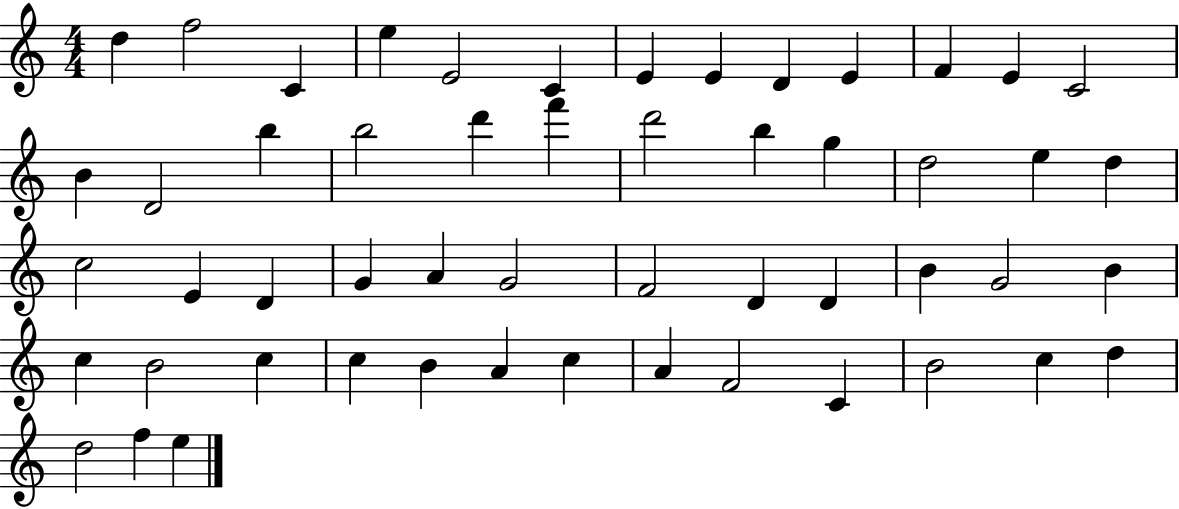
X:1
T:
M:4/4
L:1/8
K:C
d2 f4 C2 | e2 E4 C2 | E2 E2 D2 E2 | F2 E2 C4 |
B2 D4 b2 | b4 d'2 f'2 | d'4 b2 g2 | d4 e2 d2 |
c4 E2 D2 | G2 A2 G4 | F4 D2 D2 | B2 G4 B2 |
c2 B4 c2 | c2 B2 A2 c2 | A2 F4 C2 | B4 c2 d2 |
d4 f2 e2 |]